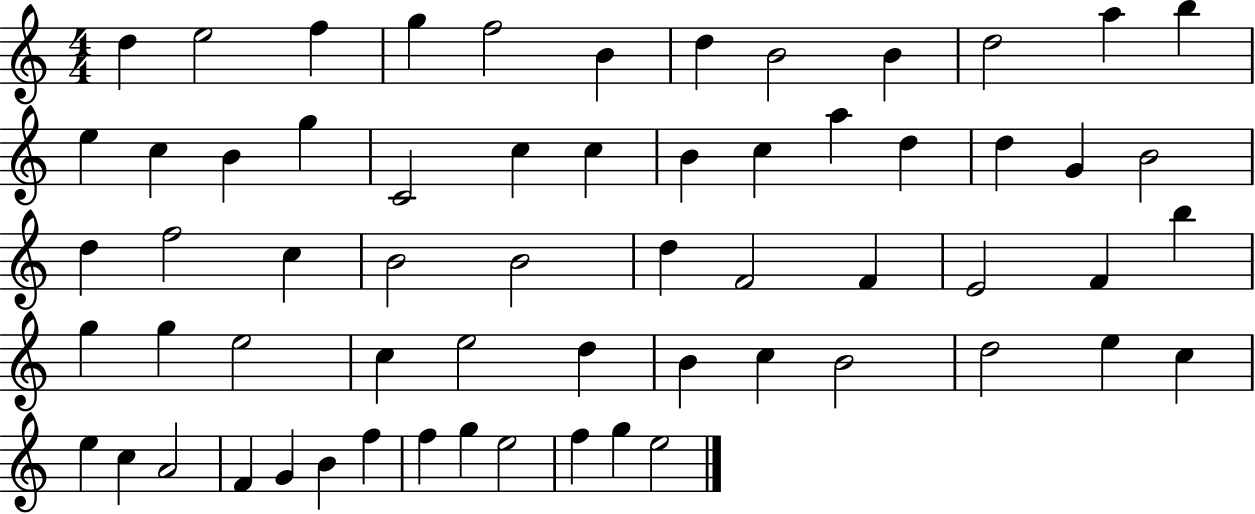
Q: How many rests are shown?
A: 0